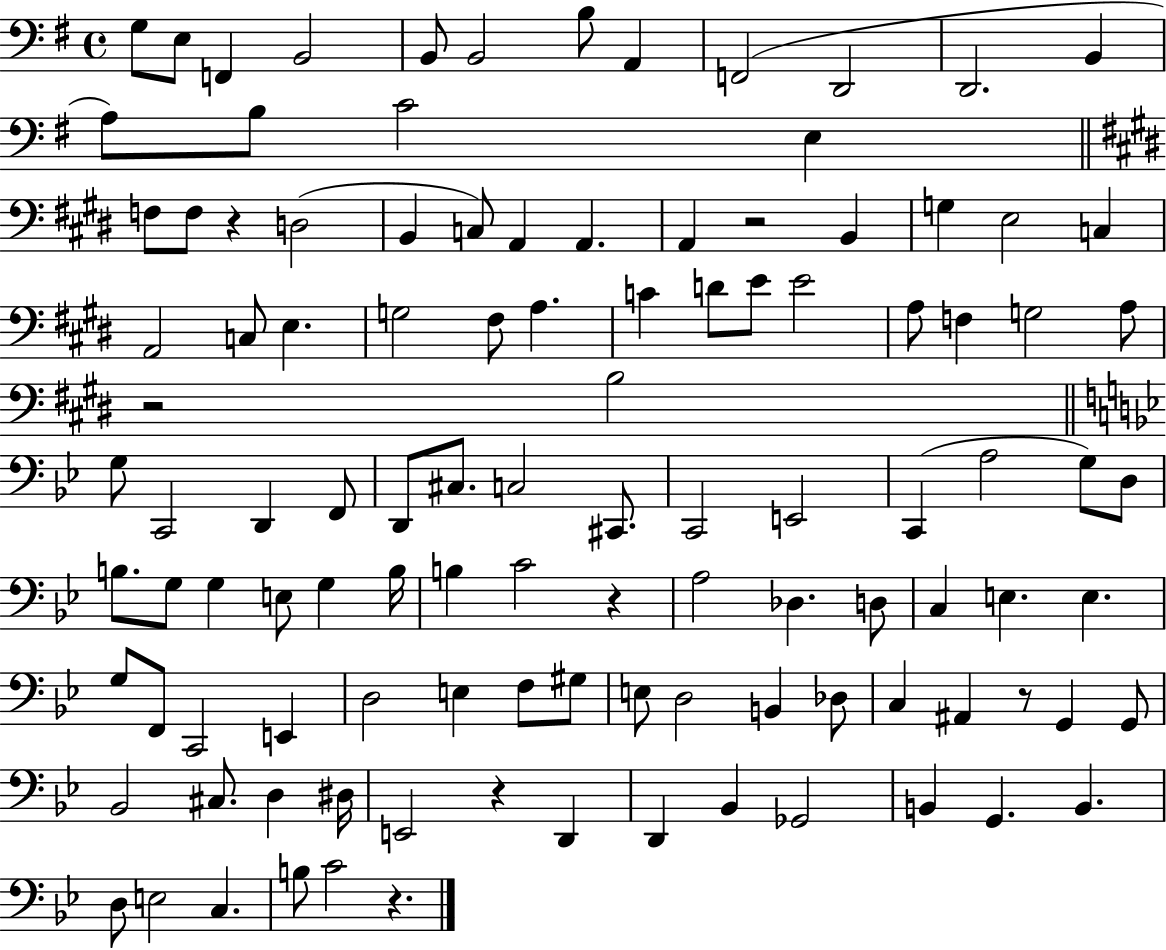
G3/e E3/e F2/q B2/h B2/e B2/h B3/e A2/q F2/h D2/h D2/h. B2/q A3/e B3/e C4/h E3/q F3/e F3/e R/q D3/h B2/q C3/e A2/q A2/q. A2/q R/h B2/q G3/q E3/h C3/q A2/h C3/e E3/q. G3/h F#3/e A3/q. C4/q D4/e E4/e E4/h A3/e F3/q G3/h A3/e R/h B3/h G3/e C2/h D2/q F2/e D2/e C#3/e. C3/h C#2/e. C2/h E2/h C2/q A3/h G3/e D3/e B3/e. G3/e G3/q E3/e G3/q B3/s B3/q C4/h R/q A3/h Db3/q. D3/e C3/q E3/q. E3/q. G3/e F2/e C2/h E2/q D3/h E3/q F3/e G#3/e E3/e D3/h B2/q Db3/e C3/q A#2/q R/e G2/q G2/e Bb2/h C#3/e. D3/q D#3/s E2/h R/q D2/q D2/q Bb2/q Gb2/h B2/q G2/q. B2/q. D3/e E3/h C3/q. B3/e C4/h R/q.